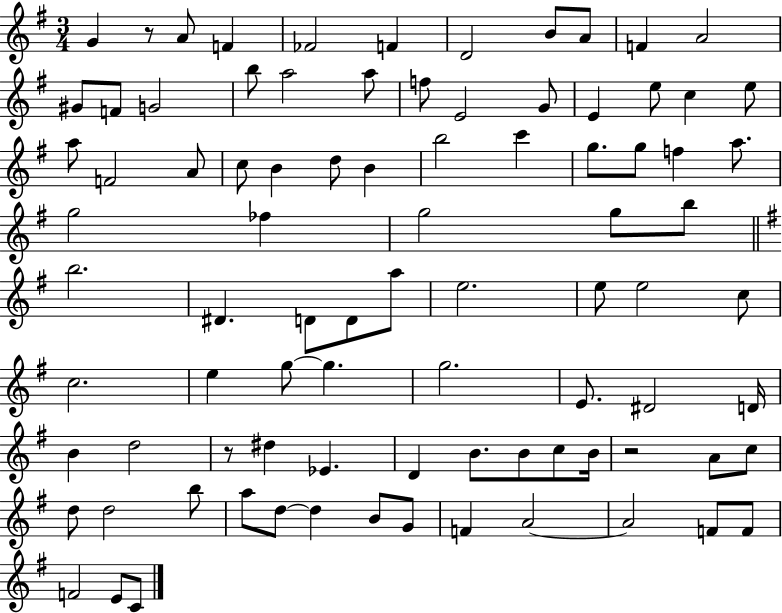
{
  \clef treble
  \numericTimeSignature
  \time 3/4
  \key g \major
  g'4 r8 a'8 f'4 | fes'2 f'4 | d'2 b'8 a'8 | f'4 a'2 | \break gis'8 f'8 g'2 | b''8 a''2 a''8 | f''8 e'2 g'8 | e'4 e''8 c''4 e''8 | \break a''8 f'2 a'8 | c''8 b'4 d''8 b'4 | b''2 c'''4 | g''8. g''8 f''4 a''8. | \break g''2 fes''4 | g''2 g''8 b''8 | \bar "||" \break \key g \major b''2. | dis'4. d'8 d'8 a''8 | e''2. | e''8 e''2 c''8 | \break c''2. | e''4 g''8~ g''4. | g''2. | e'8. dis'2 d'16 | \break b'4 d''2 | r8 dis''4 ees'4. | d'4 b'8. b'8 c''8 b'16 | r2 a'8 c''8 | \break d''8 d''2 b''8 | a''8 d''8~ d''4 b'8 g'8 | f'4 a'2~ | a'2 f'8 f'8 | \break f'2 e'8 c'8 | \bar "|."
}